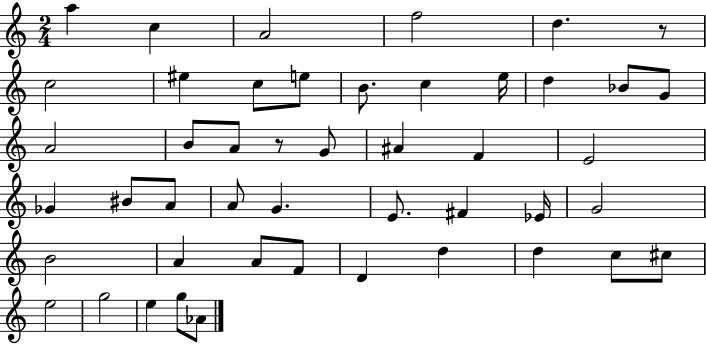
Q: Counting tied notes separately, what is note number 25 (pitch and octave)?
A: A4